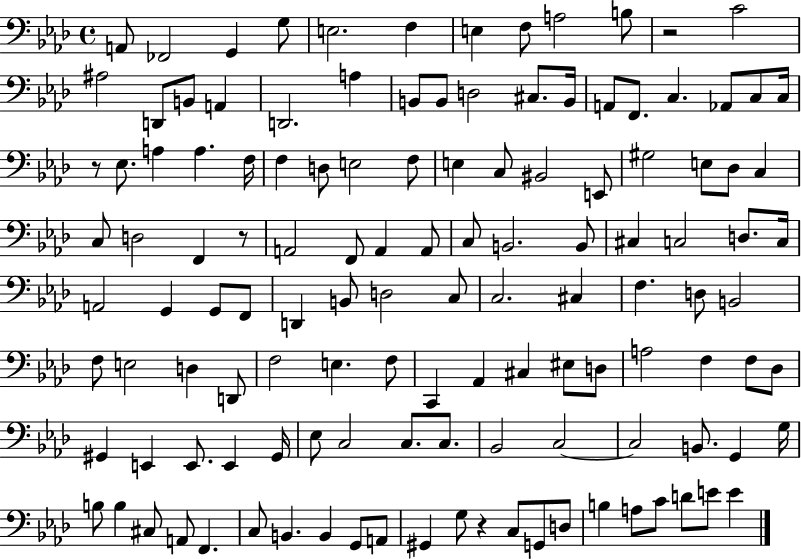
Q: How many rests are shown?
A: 4